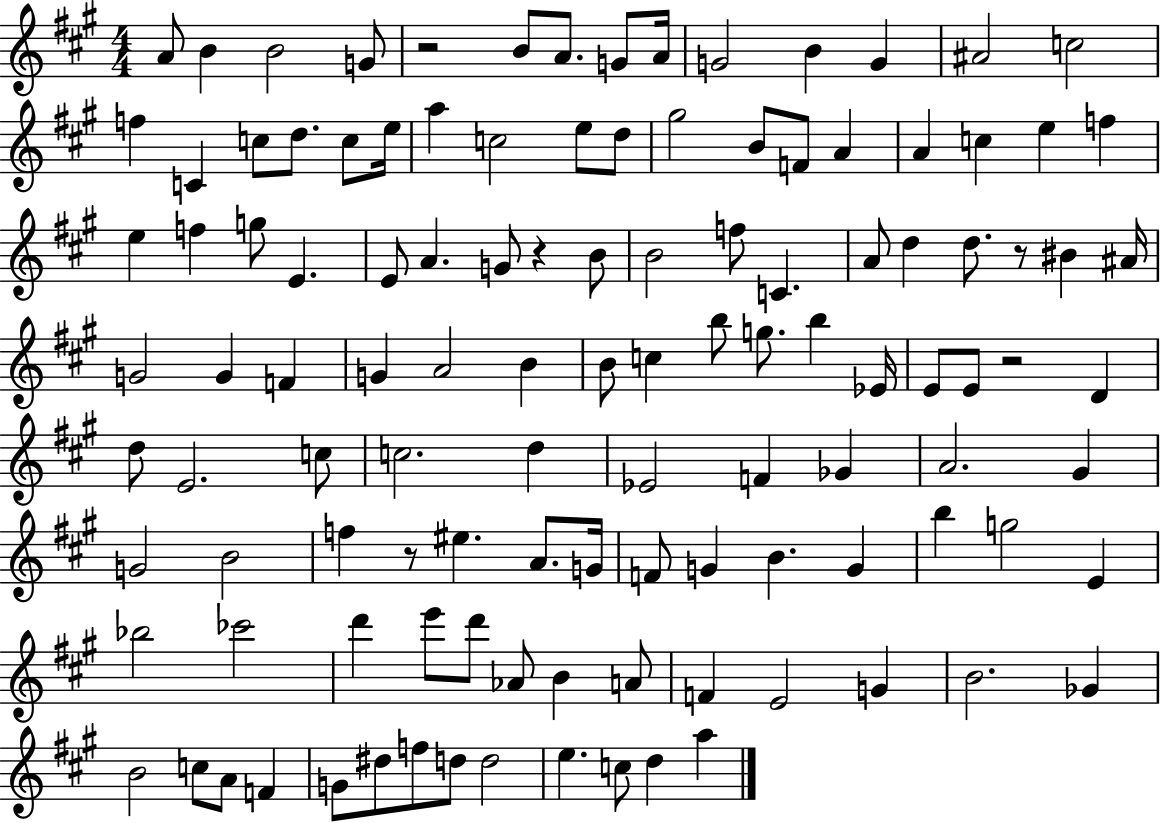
{
  \clef treble
  \numericTimeSignature
  \time 4/4
  \key a \major
  a'8 b'4 b'2 g'8 | r2 b'8 a'8. g'8 a'16 | g'2 b'4 g'4 | ais'2 c''2 | \break f''4 c'4 c''8 d''8. c''8 e''16 | a''4 c''2 e''8 d''8 | gis''2 b'8 f'8 a'4 | a'4 c''4 e''4 f''4 | \break e''4 f''4 g''8 e'4. | e'8 a'4. g'8 r4 b'8 | b'2 f''8 c'4. | a'8 d''4 d''8. r8 bis'4 ais'16 | \break g'2 g'4 f'4 | g'4 a'2 b'4 | b'8 c''4 b''8 g''8. b''4 ees'16 | e'8 e'8 r2 d'4 | \break d''8 e'2. c''8 | c''2. d''4 | ees'2 f'4 ges'4 | a'2. gis'4 | \break g'2 b'2 | f''4 r8 eis''4. a'8. g'16 | f'8 g'4 b'4. g'4 | b''4 g''2 e'4 | \break bes''2 ces'''2 | d'''4 e'''8 d'''8 aes'8 b'4 a'8 | f'4 e'2 g'4 | b'2. ges'4 | \break b'2 c''8 a'8 f'4 | g'8 dis''8 f''8 d''8 d''2 | e''4. c''8 d''4 a''4 | \bar "|."
}